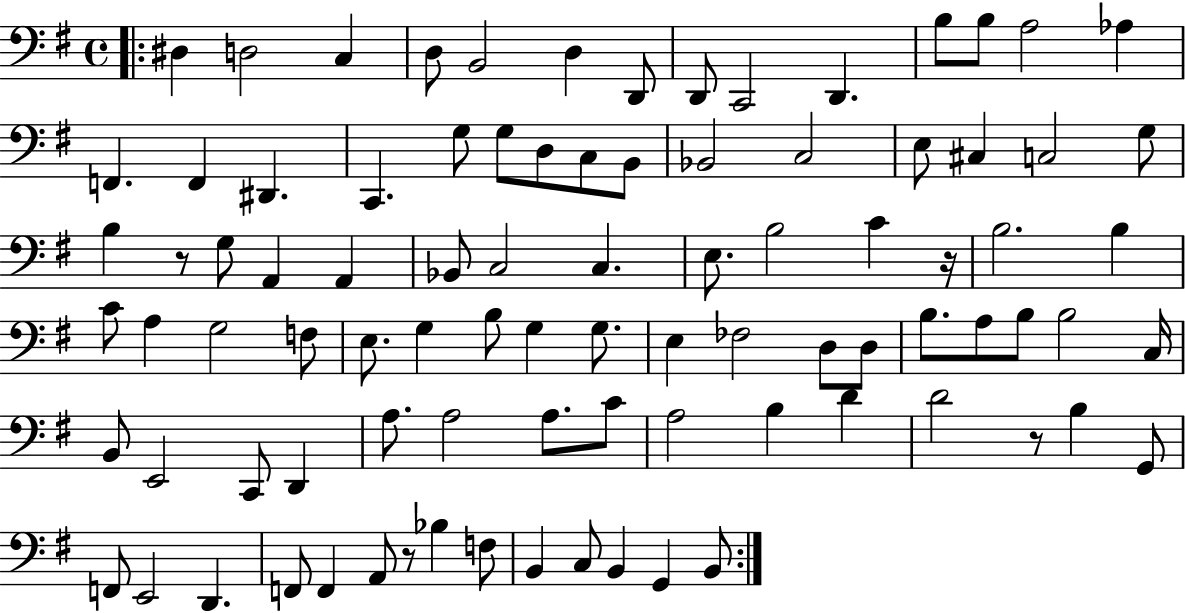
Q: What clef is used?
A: bass